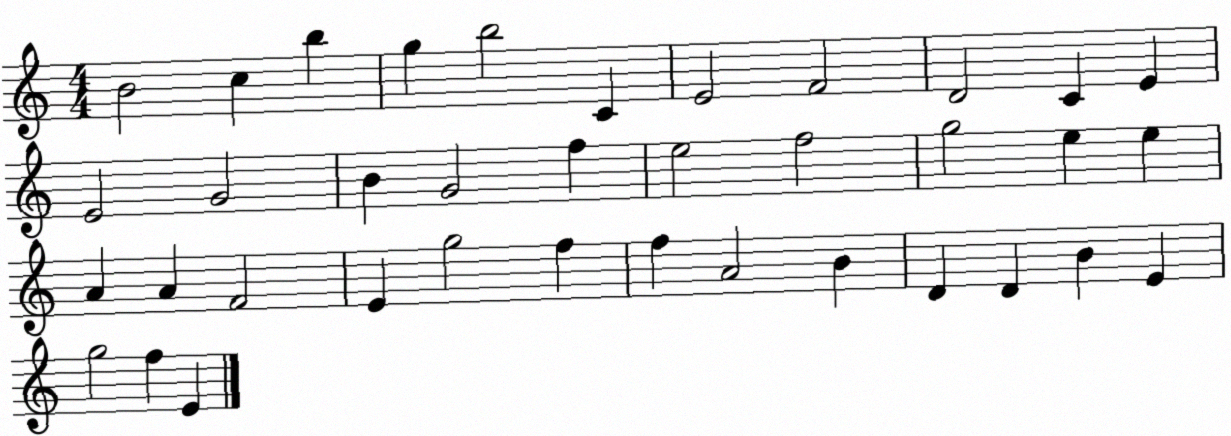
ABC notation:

X:1
T:
M:4/4
L:1/8
K:C
B4 c2 b2 | g2 b4 C2 | E4 F4 | D4 C2 E2 |
E4 G4 | B2 G4 f2 | e4 f4 | g4 e2 e2 |
A2 A2 F4 | E2 g4 f2 | f2 A4 B2 | D2 D2 B2 E2 |
g4 f2 E2 |]